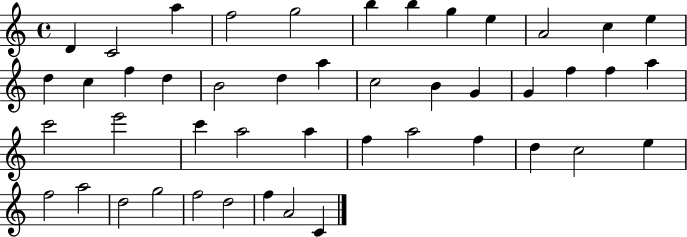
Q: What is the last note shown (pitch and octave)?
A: C4